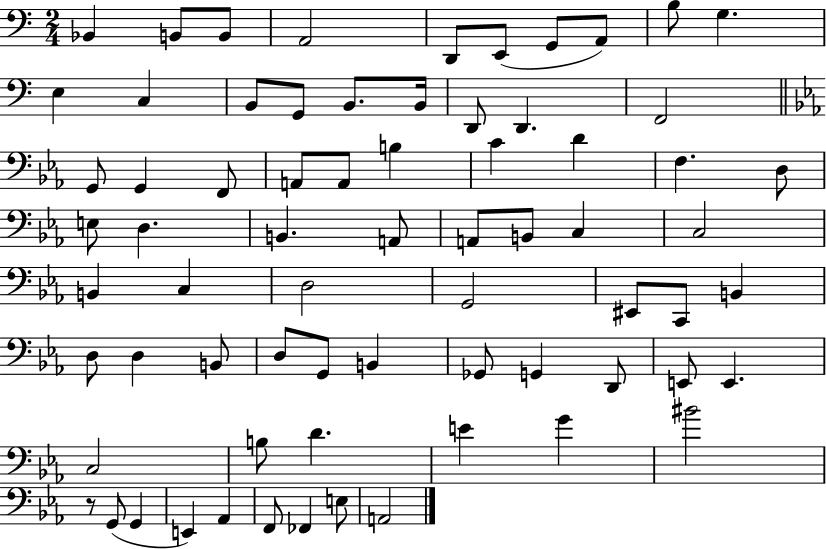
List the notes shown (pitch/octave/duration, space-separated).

Bb2/q B2/e B2/e A2/h D2/e E2/e G2/e A2/e B3/e G3/q. E3/q C3/q B2/e G2/e B2/e. B2/s D2/e D2/q. F2/h G2/e G2/q F2/e A2/e A2/e B3/q C4/q D4/q F3/q. D3/e E3/e D3/q. B2/q. A2/e A2/e B2/e C3/q C3/h B2/q C3/q D3/h G2/h E#2/e C2/e B2/q D3/e D3/q B2/e D3/e G2/e B2/q Gb2/e G2/q D2/e E2/e E2/q. C3/h B3/e D4/q. E4/q G4/q B#4/h R/e G2/e G2/q E2/q Ab2/q F2/e Fb2/q E3/e A2/h